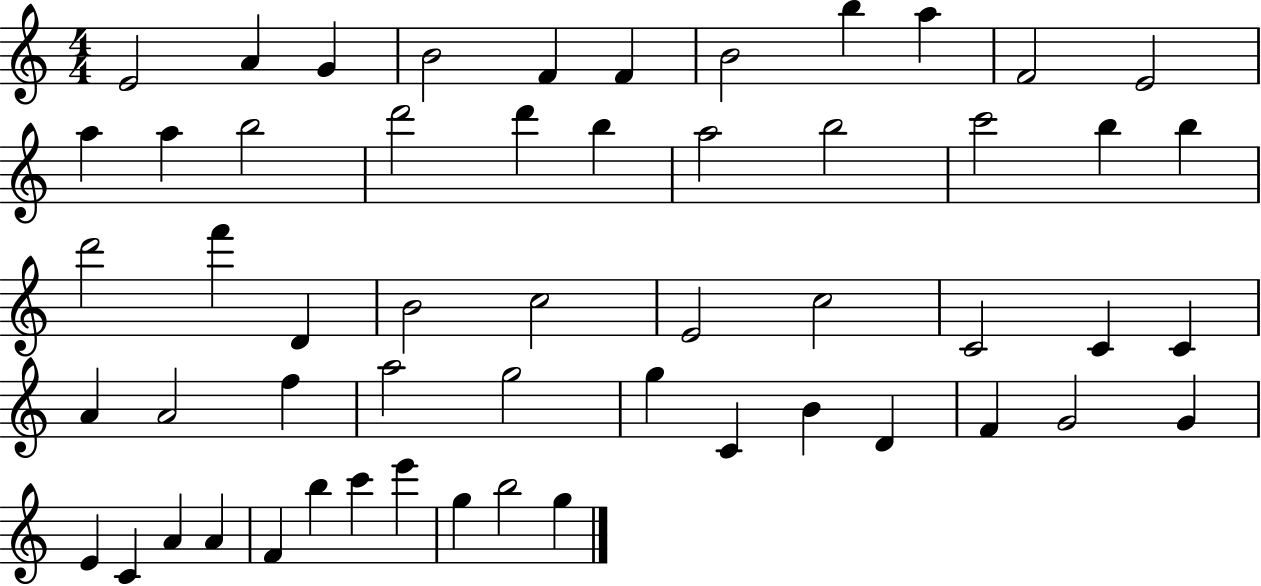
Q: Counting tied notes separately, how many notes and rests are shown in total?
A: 55